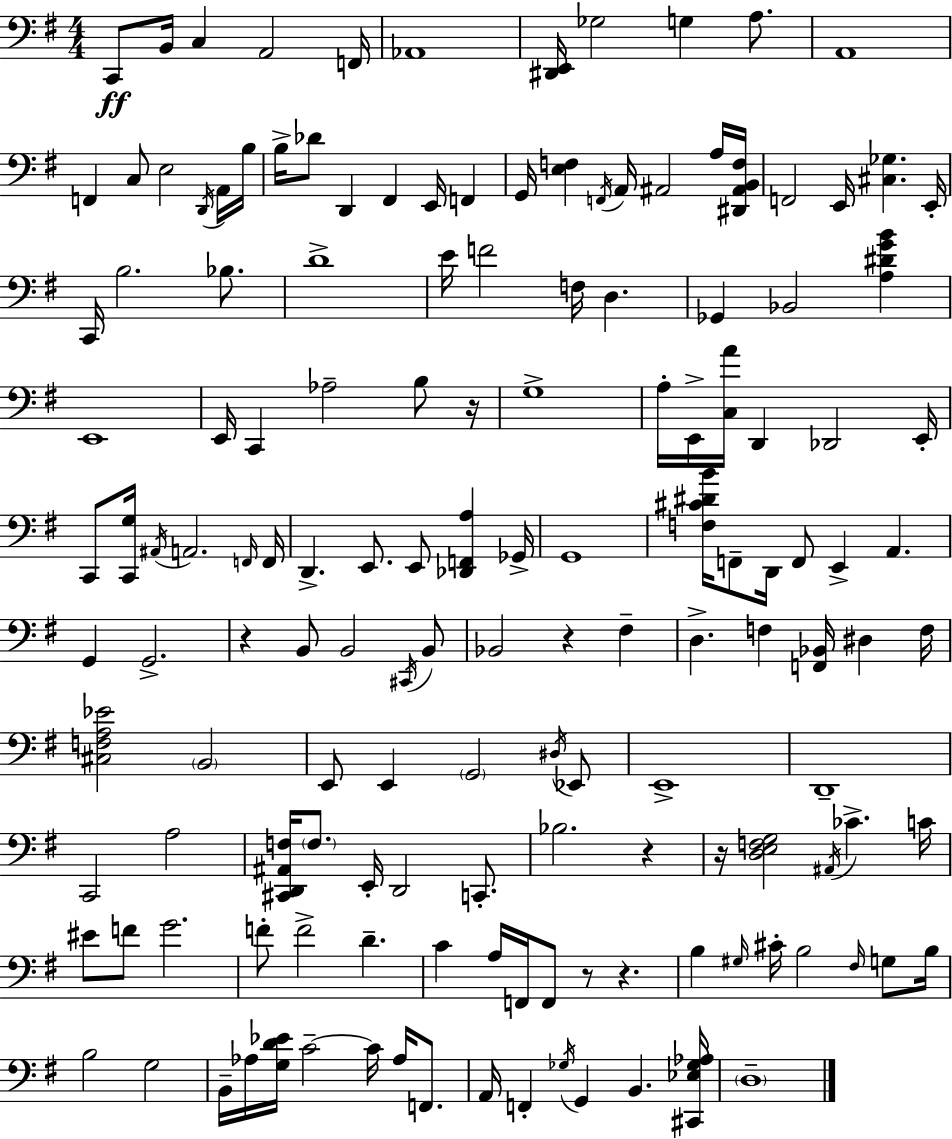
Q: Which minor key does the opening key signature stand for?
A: E minor